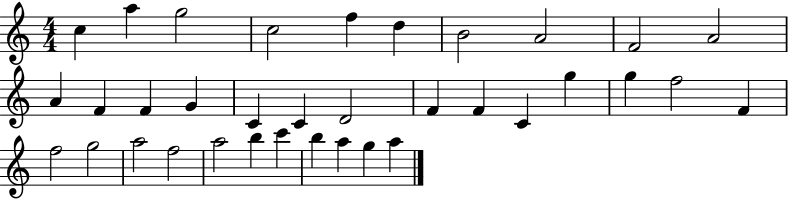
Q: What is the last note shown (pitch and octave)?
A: A5